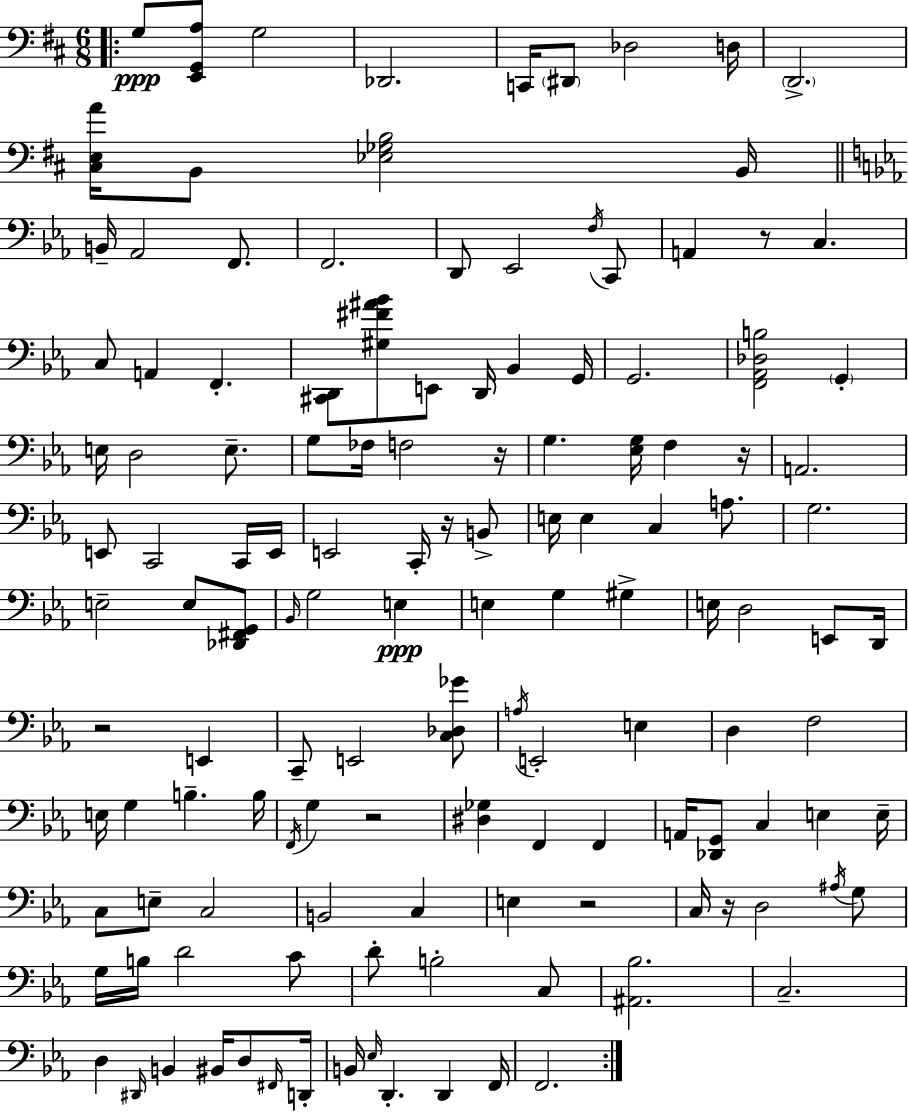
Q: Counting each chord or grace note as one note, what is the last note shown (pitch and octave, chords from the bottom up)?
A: F2